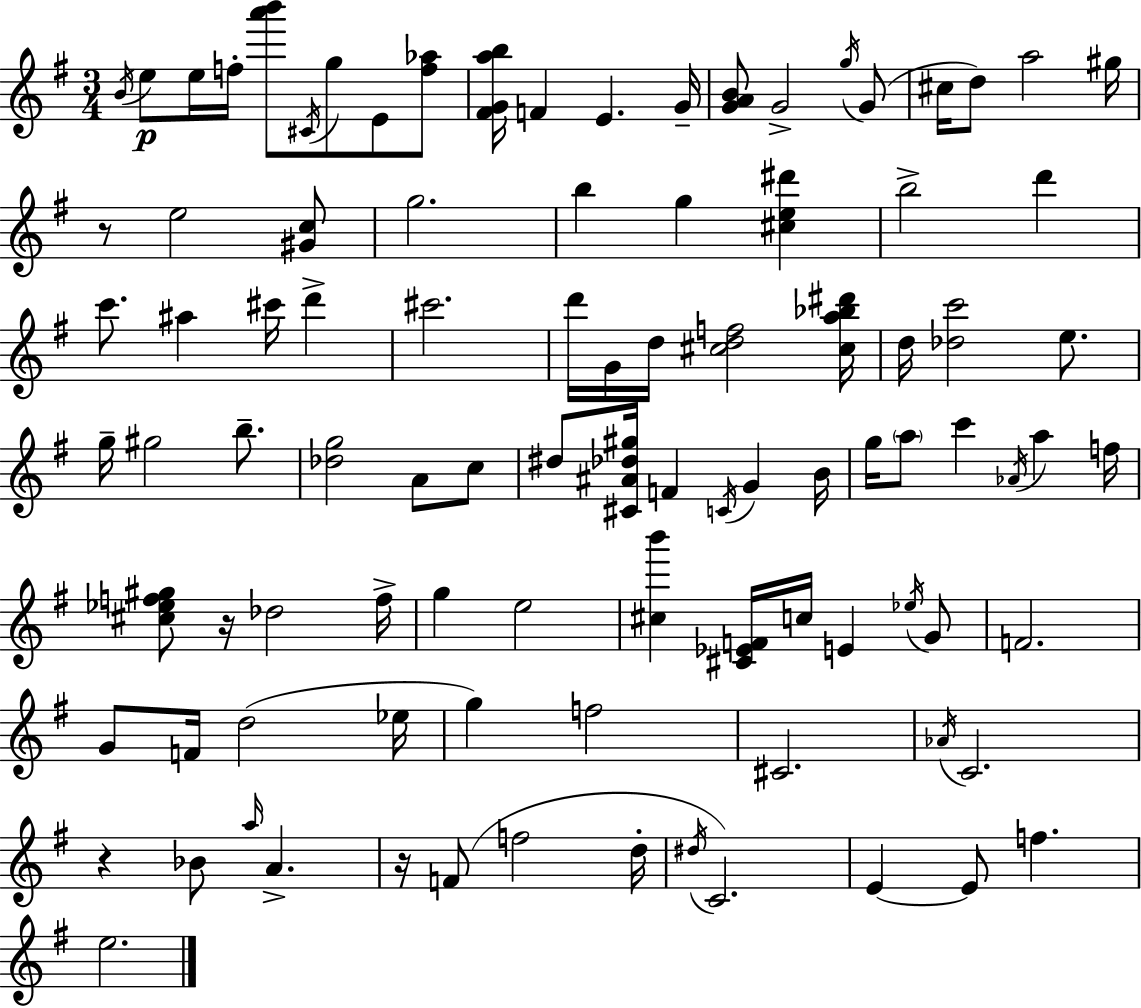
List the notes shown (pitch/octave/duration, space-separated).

{B4/s} E5/e E5/s F5/s [A6,B6]/e {C#4/s} G5/e E4/e [F5,Ab5]/e [F#4,G4,A5,B5]/s F4/q E4/q. G4/s [G4,A4,B4]/e G4/h {G5/s} G4/e C#5/s D5/e A5/h G#5/s R/e E5/h [G#4,C5]/e G5/h. B5/q G5/q [C#5,E5,D#6]/q B5/h D6/q C6/e. A#5/q C#6/s D6/q C#6/h. D6/s G4/s D5/s [C#5,D5,F5]/h [C#5,A5,Bb5,D#6]/s D5/s [Db5,C6]/h E5/e. G5/s G#5/h B5/e. [Db5,G5]/h A4/e C5/e D#5/e [C#4,A#4,Db5,G#5]/s F4/q {C4/s} G4/q B4/s G5/s A5/e C6/q {Ab4/s} A5/q F5/s [C#5,Eb5,F5,G#5]/e R/s Db5/h F5/s G5/q E5/h [C#5,B6]/q [C#4,Eb4,F4]/s C5/s E4/q {Eb5/s} G4/e F4/h. G4/e F4/s D5/h Eb5/s G5/q F5/h C#4/h. {Ab4/s} C4/h. R/q Bb4/e {A5/s} A4/q. R/s F4/e F5/h D5/s {D#5/s} C4/h. E4/q E4/e F5/q. E5/h.